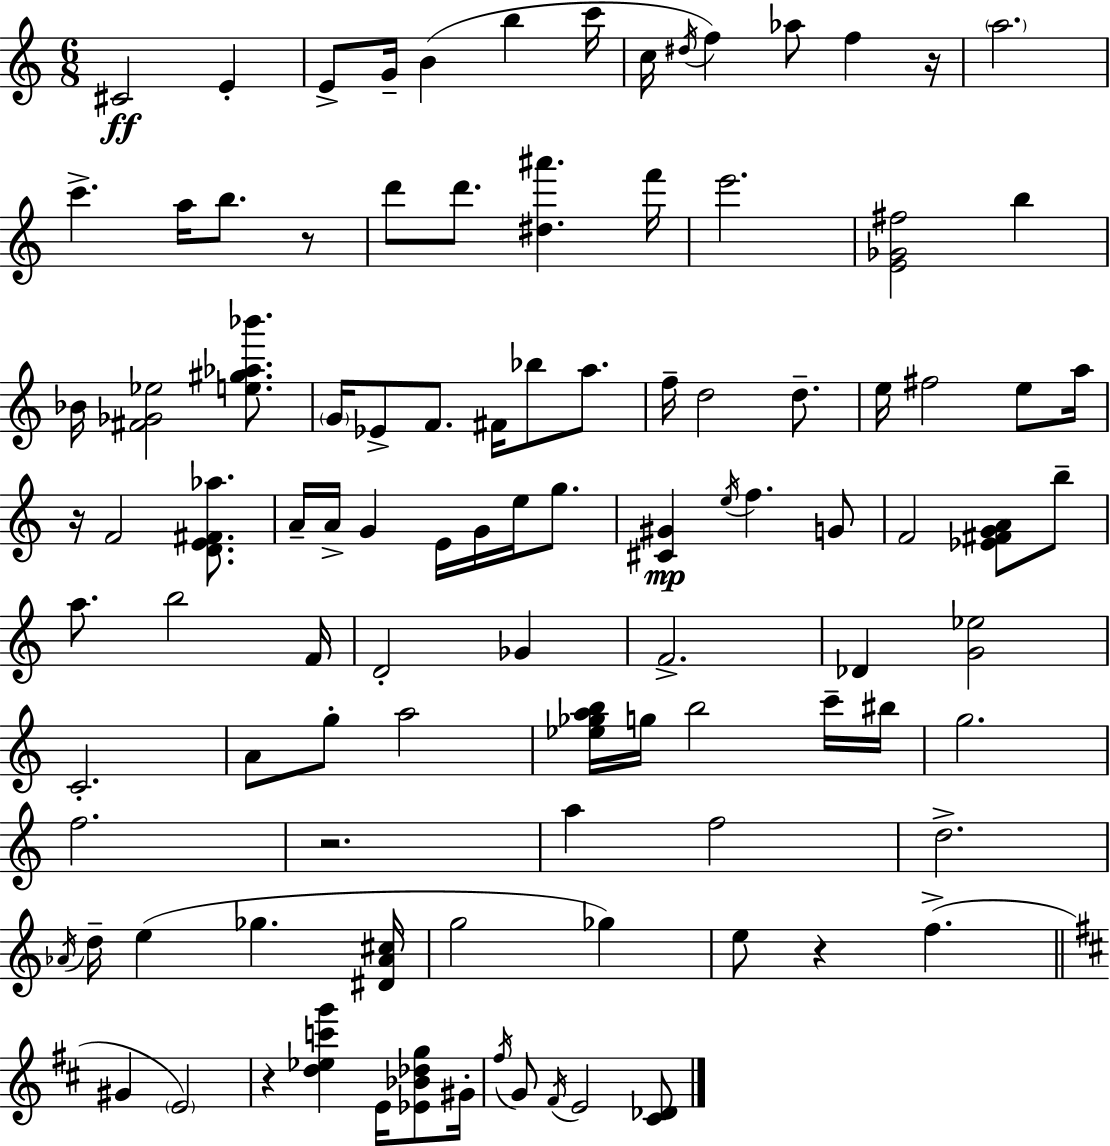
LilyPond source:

{
  \clef treble
  \numericTimeSignature
  \time 6/8
  \key c \major
  cis'2\ff e'4-. | e'8-> g'16-- b'4( b''4 c'''16 | c''16 \acciaccatura { dis''16 }) f''4 aes''8 f''4 r16 | \parenthesize a''2. | \break c'''4.-> a''16 b''8. r8 | d'''8 d'''8. <dis'' ais'''>4. f'''16 | e'''2. | <e' ges' fis''>2 b''4 | \break bes'16 <fis' ges' ees''>2 <e'' gis'' aes'' bes'''>8. | \parenthesize g'16 ees'8-> f'8. fis'16 bes''8 a''8. | f''16-- d''2 d''8.-- | e''16 fis''2 e''8 a''16 | \break r16 f'2 <d' e' fis' aes''>8. | a'16-- a'16-> g'4 e'16 g'16 e''16 g''8. | <cis' gis'>4\mp \acciaccatura { e''16 } f''4. g'8 | f'2 <ees' fis' g' a'>8 b''8-- | \break a''8. b''2 f'16 | d'2-. ges'4 | f'2.-> | des'4 <g' ees''>2 | \break c'2.-. | a'8 g''8-. a''2 | <ees'' ges'' a'' b''>16 g''16 b''2 c'''16-- bis''16 | g''2. | \break f''2. | r2. | a''4 f''2 | d''2.-> | \break \acciaccatura { aes'16 } d''16-- e''4( ges''4. <dis' aes' cis''>16 | g''2 ges''4) | e''8 r4 f''4.->( | \bar "||" \break \key d \major gis'4 \parenthesize e'2) | r4 <d'' ees'' c''' g'''>4 e'16 <ees' bes' des'' g''>8 gis'16-. | \acciaccatura { fis''16 } g'8 \acciaccatura { fis'16 } e'2 <cis' des'>8 | \bar "|."
}